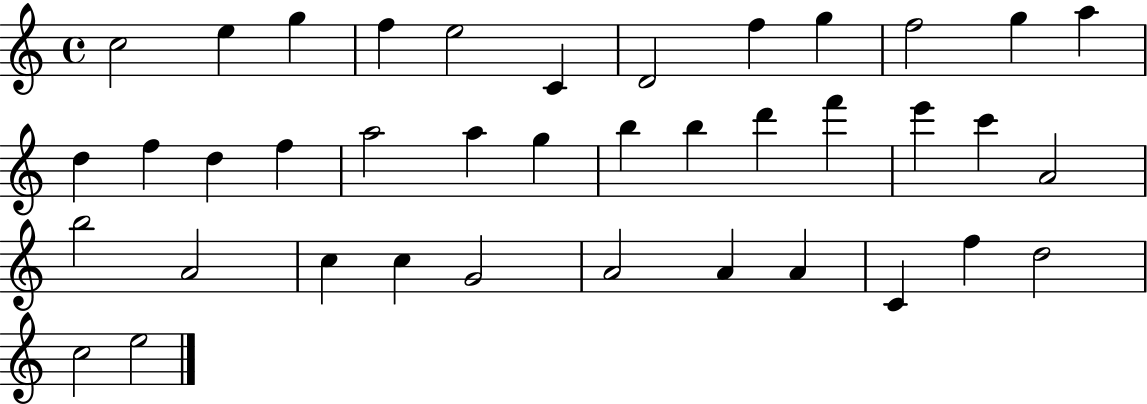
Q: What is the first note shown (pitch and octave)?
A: C5